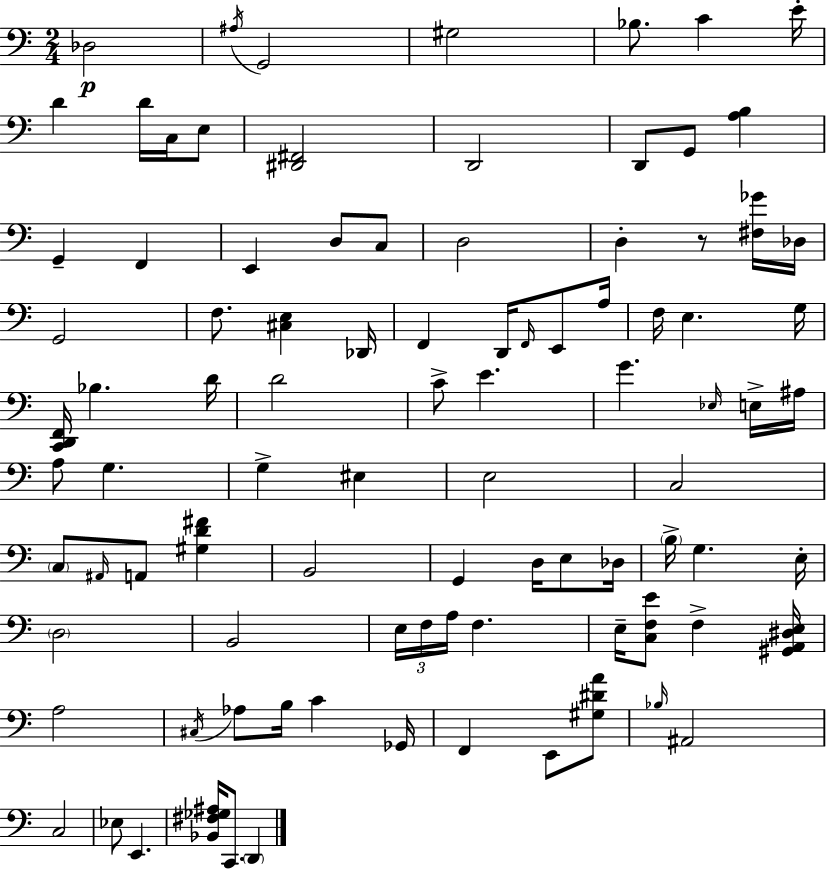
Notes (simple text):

Db3/h {A#3/s} G2/h G#3/h Bb3/e. C4/q E4/s D4/q D4/s C3/s E3/e [D#2,F#2]/h D2/h D2/e G2/e [A3,B3]/q G2/q F2/q E2/q D3/e C3/e D3/h D3/q R/e [F#3,Gb4]/s Db3/s G2/h F3/e. [C#3,E3]/q Db2/s F2/q D2/s {F2/s} E2/e A3/s F3/s E3/q. G3/s [C2,D2,F2]/s Bb3/q. D4/s D4/h C4/e E4/q. G4/q. {Eb3/s} E3/s A#3/s A3/e G3/q. G3/q E#3/q E3/h C3/h C3/e {A#2/s} A2/e [G#3,D4,F#4]/q B2/h G2/q D3/s E3/e Db3/s B3/s G3/q. E3/s D3/h B2/h 3(E3/s F3/s A3/s) F3/q. E3/s [C3,F3,E4]/e F3/q [G#2,A2,D#3,E3]/s A3/h {C#3/s} Ab3/e B3/s C4/q Gb2/s F2/q E2/e [G#3,D#4,A4]/e {Bb3/s} A#2/h C3/h Eb3/e E2/q. [Bb2,F#3,Gb3,A#3]/s C2/e. D2/q